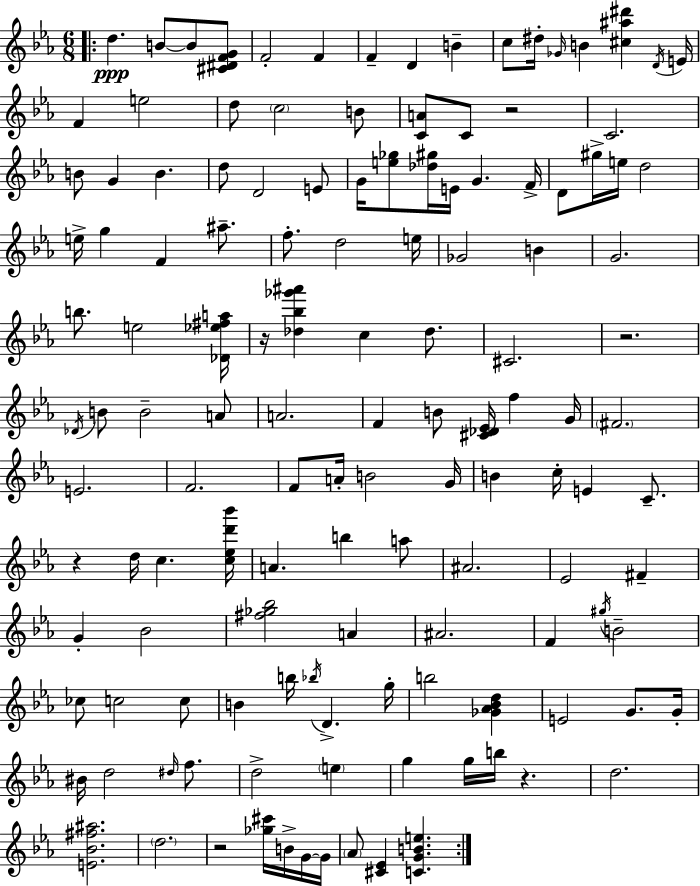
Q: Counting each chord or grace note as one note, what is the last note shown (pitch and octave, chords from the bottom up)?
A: [C4,G4,B4,E5]